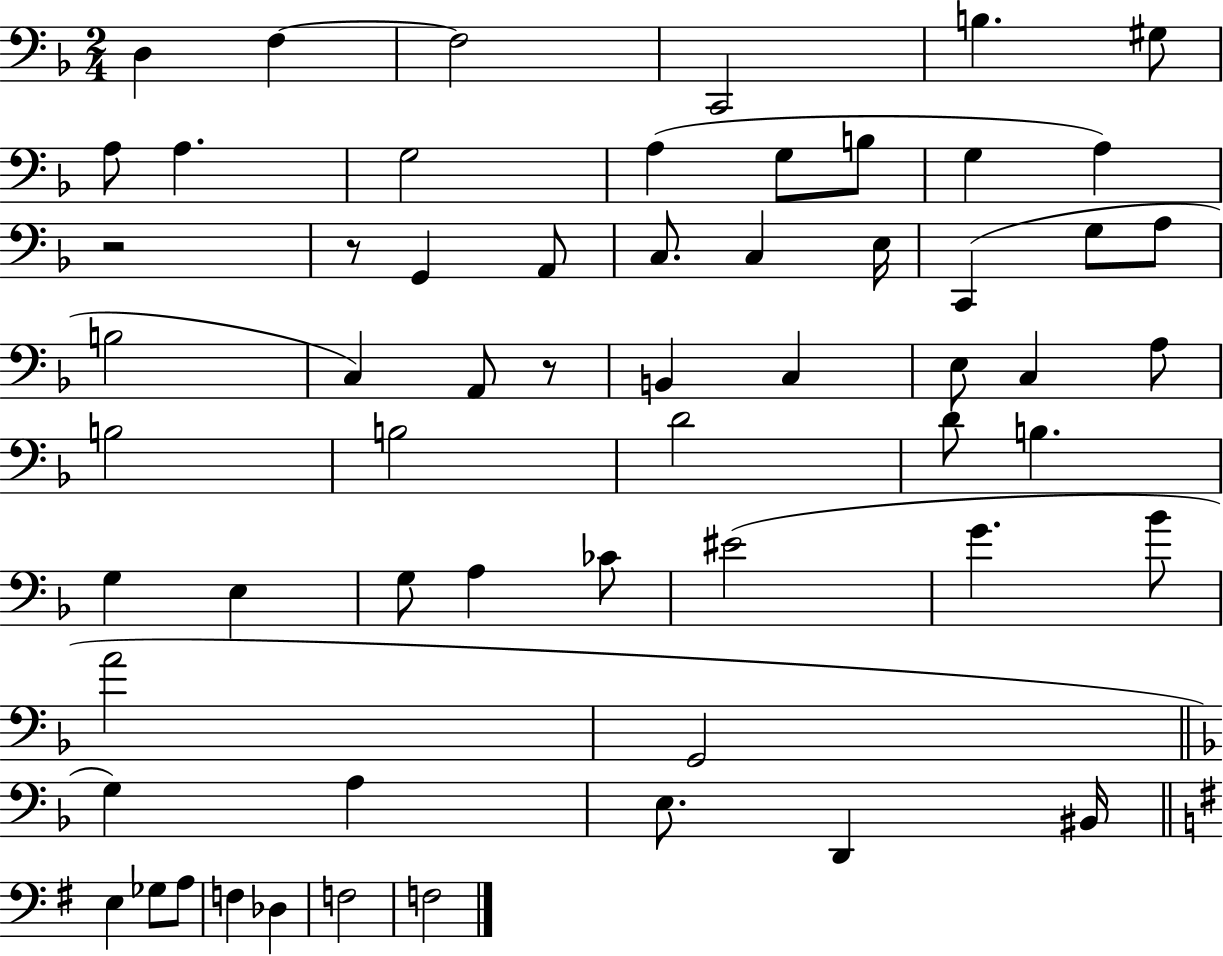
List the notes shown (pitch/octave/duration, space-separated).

D3/q F3/q F3/h C2/h B3/q. G#3/e A3/e A3/q. G3/h A3/q G3/e B3/e G3/q A3/q R/h R/e G2/q A2/e C3/e. C3/q E3/s C2/q G3/e A3/e B3/h C3/q A2/e R/e B2/q C3/q E3/e C3/q A3/e B3/h B3/h D4/h D4/e B3/q. G3/q E3/q G3/e A3/q Cb4/e E#4/h G4/q. Bb4/e A4/h G2/h G3/q A3/q E3/e. D2/q B#2/s E3/q Gb3/e A3/e F3/q Db3/q F3/h F3/h